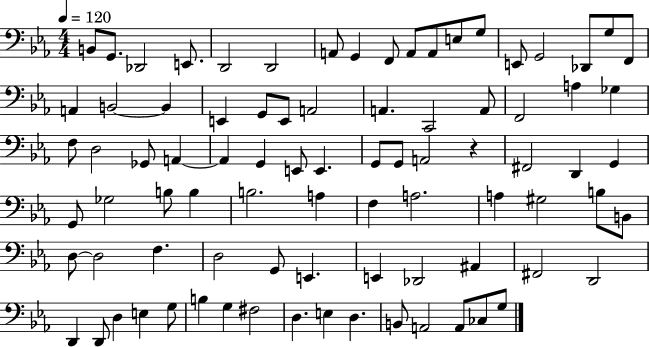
{
  \clef bass
  \numericTimeSignature
  \time 4/4
  \key ees \major
  \tempo 4 = 120
  b,8 g,8. des,2 e,8. | d,2 d,2 | a,8 g,4 f,8 a,8 a,8 e8 g8 | e,8 g,2 des,8 g8 f,8 | \break a,4 b,2~ b,4 | e,4 g,8 e,8 a,2 | a,4. c,2 a,8 | f,2 a4 ges4 | \break f8 d2 ges,8 a,4~ | a,4 g,4 e,8 e,4. | g,8 g,8 a,2 r4 | fis,2 d,4 g,4 | \break g,8 ges2 b8 b4 | b2. a4 | f4 a2. | a4 gis2 b8 b,8 | \break d8~ d2 f4. | d2 g,8 e,4. | e,4 des,2 ais,4 | fis,2 d,2 | \break d,4 d,8 d4 e4 g8 | b4 g4 fis2 | d4. e4 d4. | b,8 a,2 a,8 ces8 g8 | \break \bar "|."
}